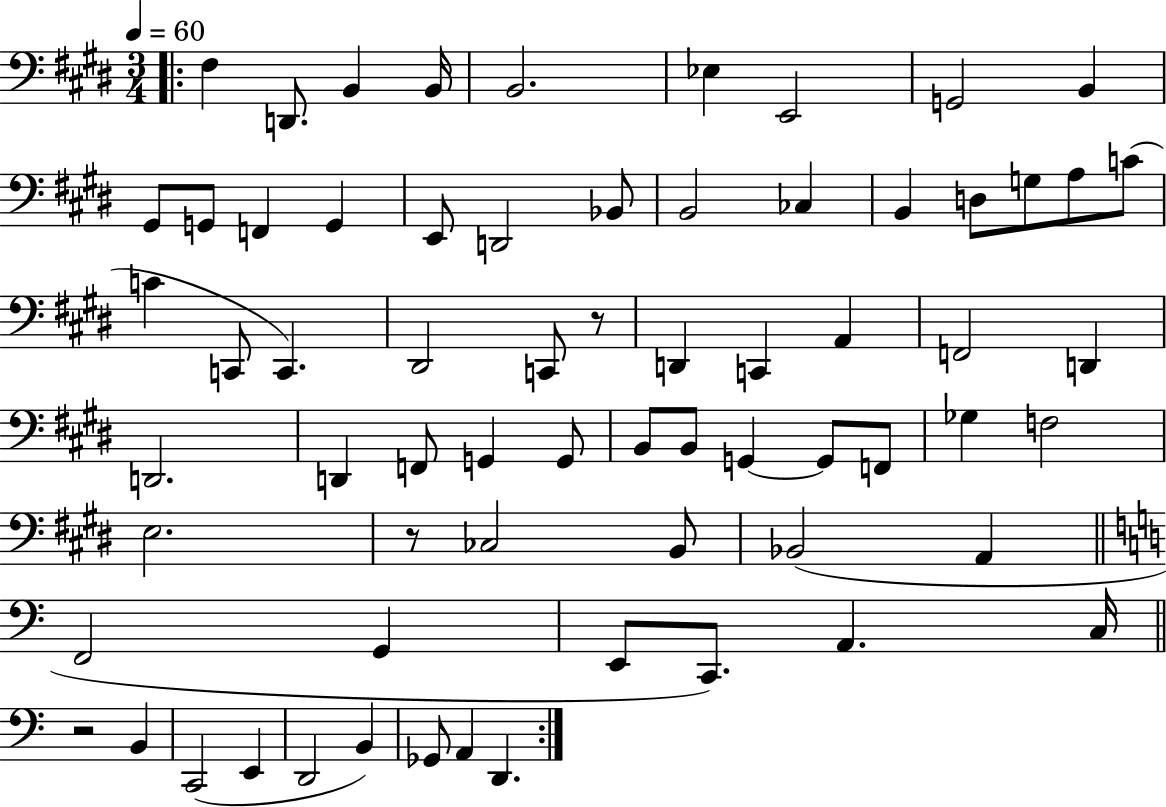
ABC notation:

X:1
T:
M:3/4
L:1/8
Q:1/4=60
K:E clef=bass
|: F,2 =D,,3/2 B,,2 B,,/2 | B,,6 | _E,2 =E,,4 | =G,,4 B,,2 |
G,, =G,, =F,,2 =G,,2 | E,, =D,,4 _B,, | B,,4 _C,2 | B,,2 =D, =G, A, (=C |
=C2 =C,, =C,,3) | D,,4 =C,, z | =D,,2 =C,,2 A,,2 | =F,,4 =D,,2 |
=D,,6 | =D,,2 =F,, =G,,2 =G,, | B,, B,, =G,,2- =G,, =F,, | _G,2 =F,4 |
E,6 | z _C,4 B,, | (_B,,4 A,,2 ||
K:Am clef=bass
F,,4 G,,2 | E,, C,,3/2) A,,3 C,/2 ||
K:C clef=bass
z4 B,,2 | (C,,4 E,,2 | D,,4 B,,2) | _G,, A,,2 D,,3 :|